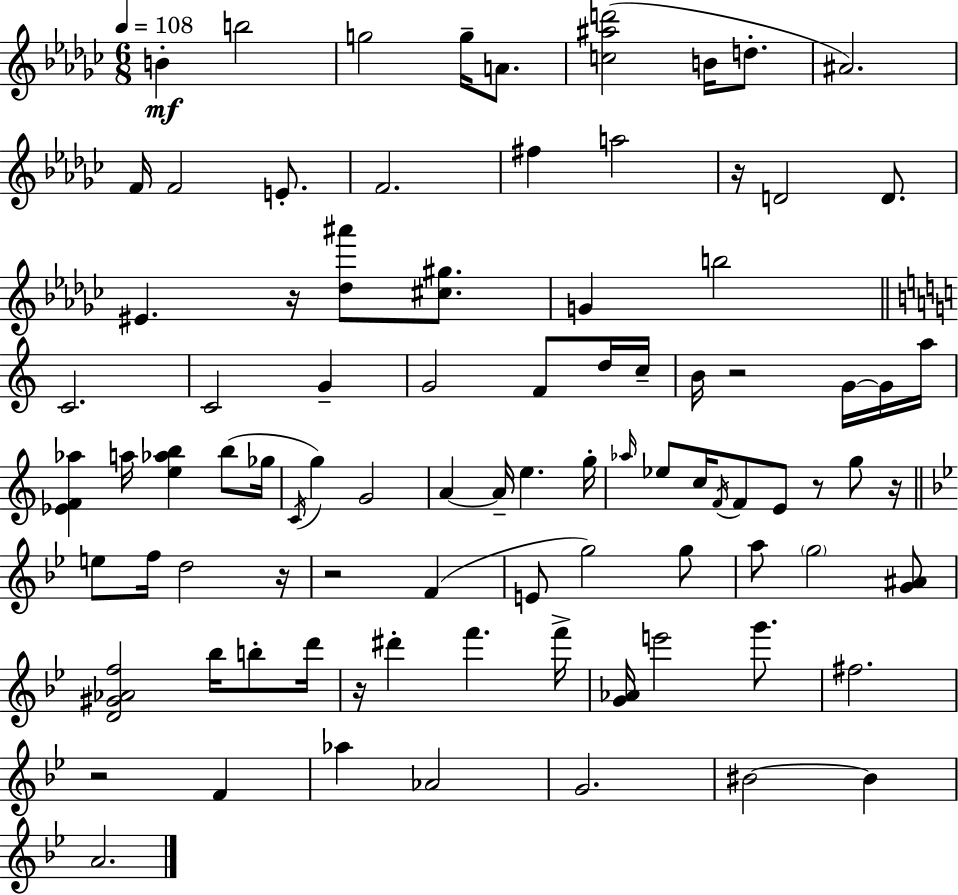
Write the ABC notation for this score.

X:1
T:
M:6/8
L:1/8
Q:1/4=108
K:Ebm
!mf!.=B2 =b4 | =g4 !tenuto!=g/2 =A3/2 | ([=c^a=d']4 =B/2 .=d3/2 | ^A6) |
F/2 F4 .=E3/2 | F6 | ^f2 =a4 | z/2 =D4 =D3/2 |
^E3 z/2 [d^a'] [^c^g]3/2 | =G2 =b4 ||
K:Am
C6 | C4 !tenuto!G2 | G4 F d/2 !tenuto!c/2 | B/2 z4 G/2- G/2 a/2 |
[_EF_a]2 =a/2 [=e_ab]2 (b _g/2 | {/C/2} g2) G4 | A2- !tenuto!A/2 e3 .g/2 | {_a/2} _e c/2 {/F/2} F =E z g z/2 ||
K:Bb
=e f/2 d4 z/2 | z4 (F2 | =E g4) g | a g4 [G^A] |
[D^G_Af]4 b/2 .=b d'/2 | z/2 .^d'2 f'3 !accent!f'/2 | [G_A]/2 =e'4 g'3/2 | ^f6 |
z4 F2 | _a2 _A4 | G6 | ^B4- ^B2 |
A6 |]